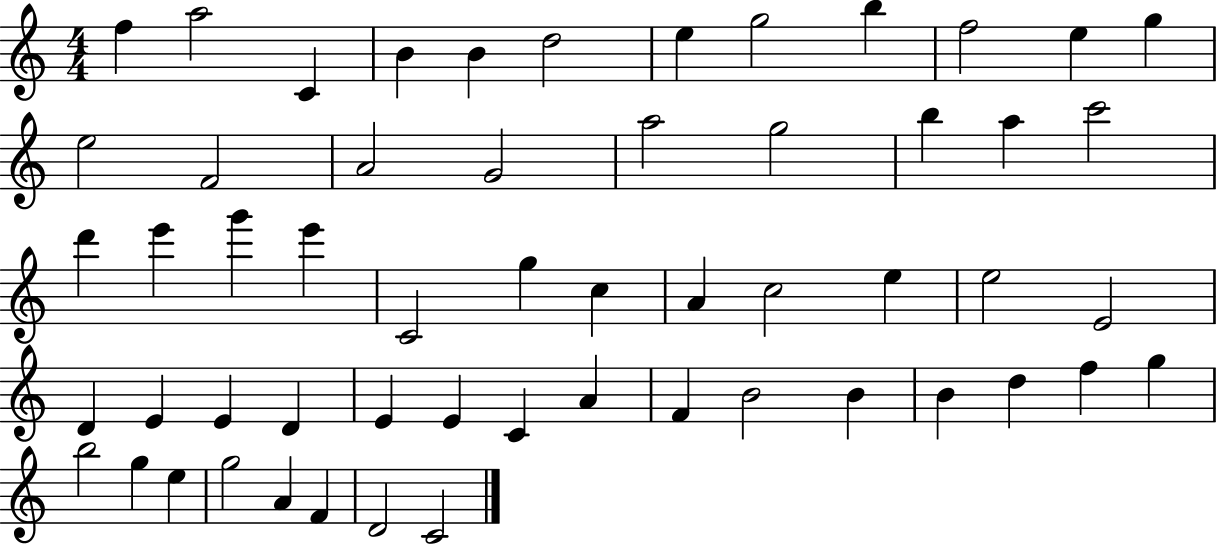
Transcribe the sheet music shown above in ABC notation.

X:1
T:
M:4/4
L:1/8
K:C
f2 a4 C2 | B2 B2 d4 | e2 g4 b2 | f4 e2 g2 |
e4 F4 | A4 G4 | a4 g4 | b2 a2 c'4 |
d'2 e'2 g'2 e'2 | C4 g2 c2 | A2 c4 e2 | e4 E4 |
D2 E2 E2 D2 | E2 E2 C2 A2 | F2 B4 B2 | B2 d2 f2 g2 |
b4 g2 e2 | g4 A2 F2 | D4 C4 |]